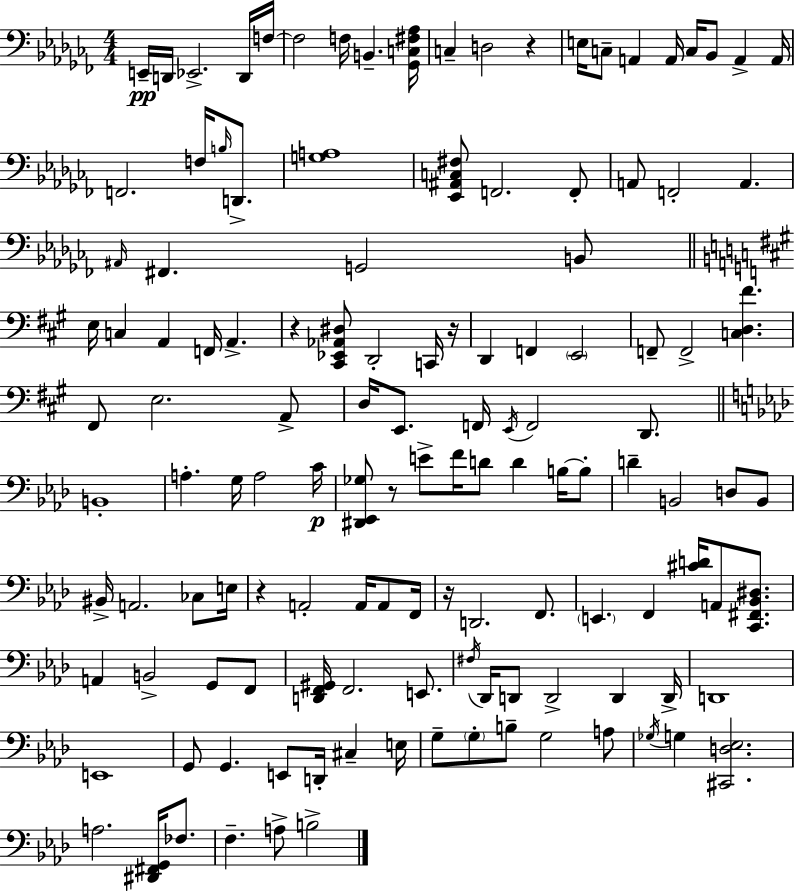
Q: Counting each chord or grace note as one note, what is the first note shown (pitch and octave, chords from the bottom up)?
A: E2